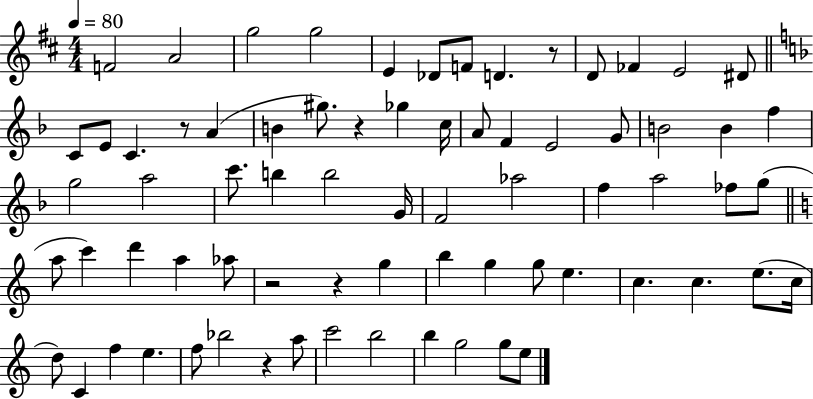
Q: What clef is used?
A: treble